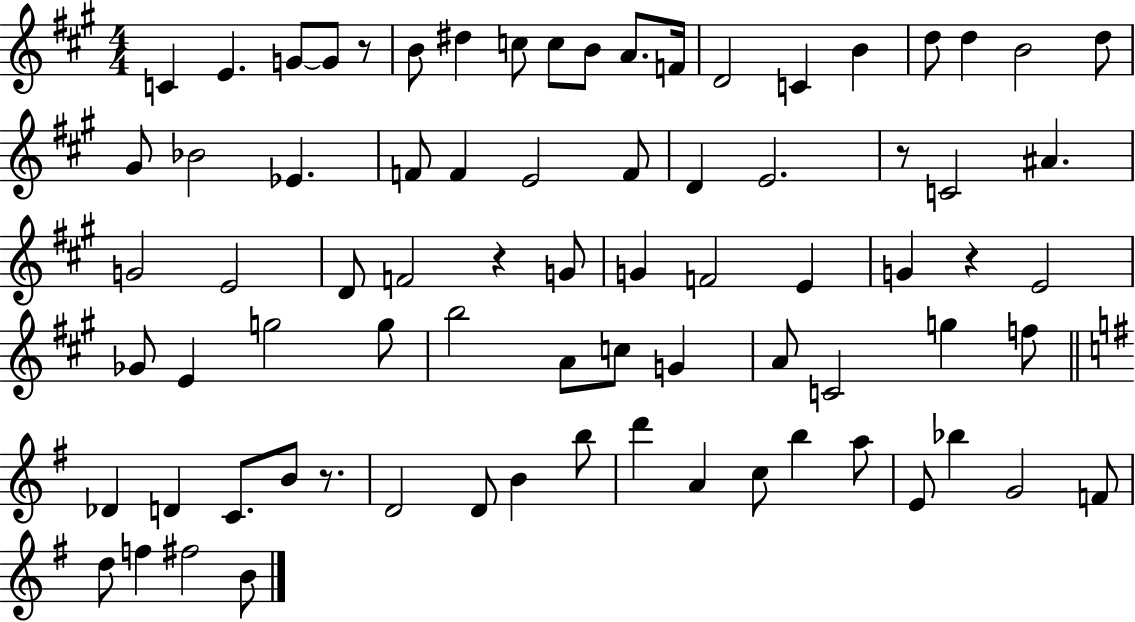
C4/q E4/q. G4/e G4/e R/e B4/e D#5/q C5/e C5/e B4/e A4/e. F4/s D4/h C4/q B4/q D5/e D5/q B4/h D5/e G#4/e Bb4/h Eb4/q. F4/e F4/q E4/h F4/e D4/q E4/h. R/e C4/h A#4/q. G4/h E4/h D4/e F4/h R/q G4/e G4/q F4/h E4/q G4/q R/q E4/h Gb4/e E4/q G5/h G5/e B5/h A4/e C5/e G4/q A4/e C4/h G5/q F5/e Db4/q D4/q C4/e. B4/e R/e. D4/h D4/e B4/q B5/e D6/q A4/q C5/e B5/q A5/e E4/e Bb5/q G4/h F4/e D5/e F5/q F#5/h B4/e